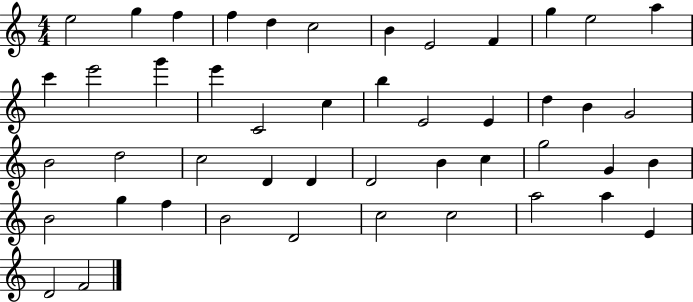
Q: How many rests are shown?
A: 0